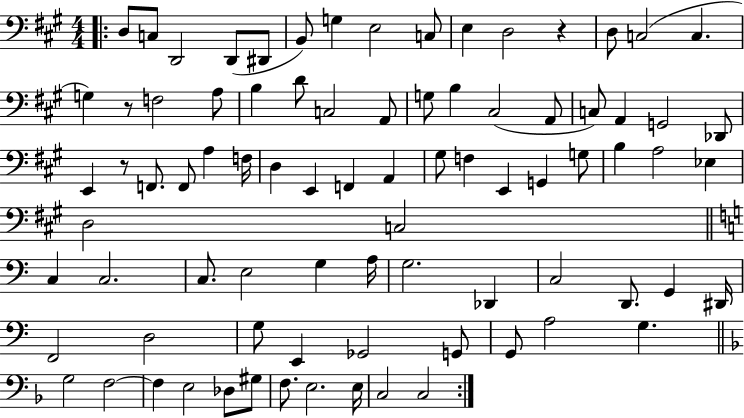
D3/e C3/e D2/h D2/e D#2/e B2/e G3/q E3/h C3/e E3/q D3/h R/q D3/e C3/h C3/q. G3/q R/e F3/h A3/e B3/q D4/e C3/h A2/e G3/e B3/q C#3/h A2/e C3/e A2/q G2/h Db2/e E2/q R/e F2/e. F2/e A3/q F3/s D3/q E2/q F2/q A2/q G#3/e F3/q E2/q G2/q G3/e B3/q A3/h Eb3/q D3/h C3/h C3/q C3/h. C3/e. E3/h G3/q A3/s G3/h. Db2/q C3/h D2/e. G2/q D#2/s F2/h D3/h G3/e E2/q Gb2/h G2/e G2/e A3/h G3/q. G3/h F3/h F3/q E3/h Db3/e G#3/e F3/e. E3/h. E3/s C3/h C3/h